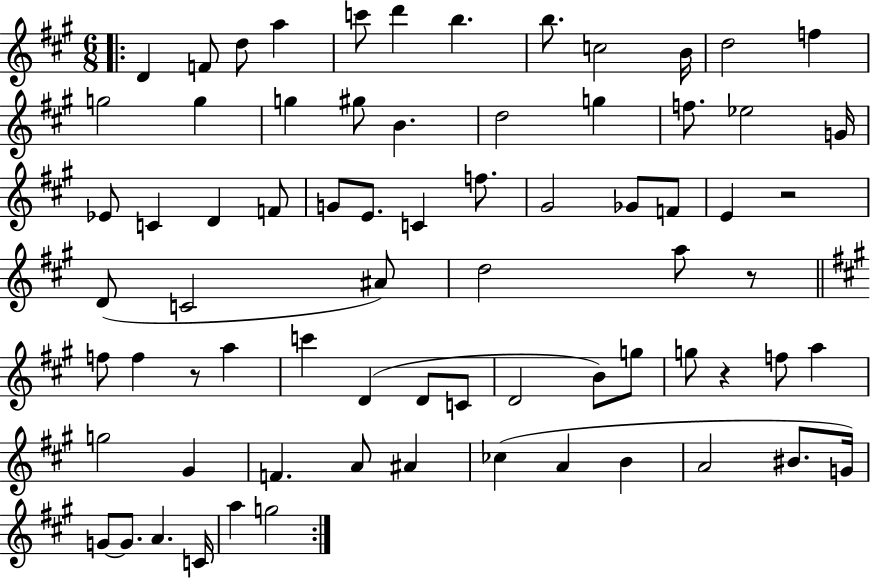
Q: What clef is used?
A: treble